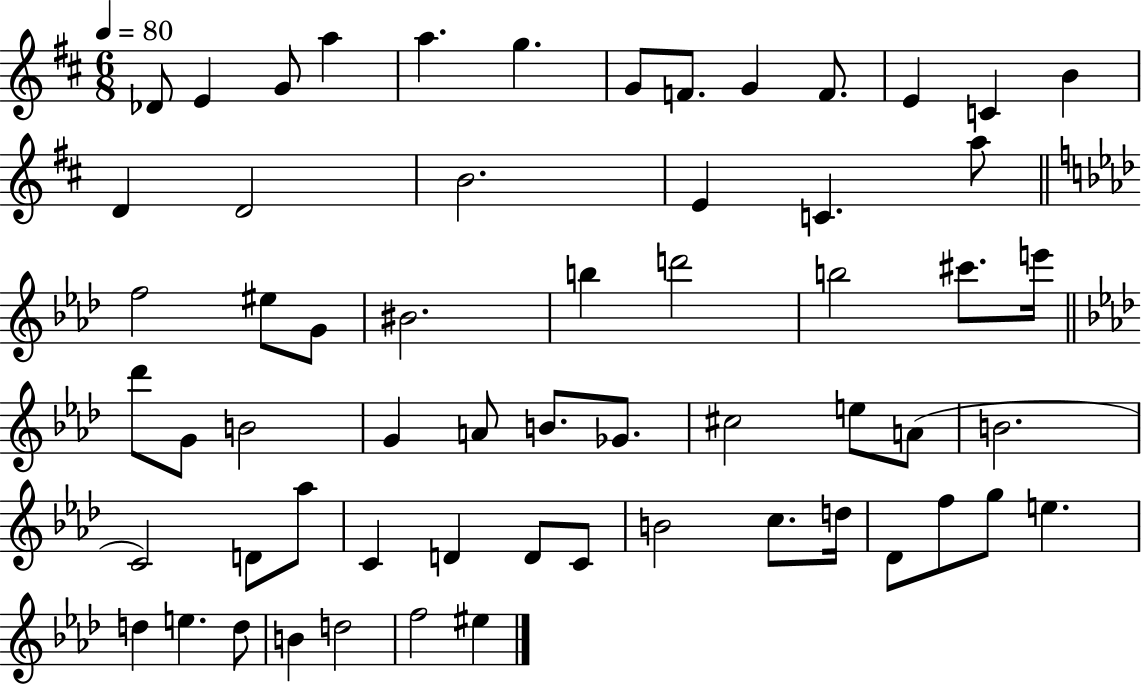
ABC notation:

X:1
T:
M:6/8
L:1/8
Q:1/4=80
K:D
_D E2 G a2 | a3 g3 | G =F3/2 G2 =F3/2 | E2 =C2 B2 |
D2 D4 | B6 | E2 =C3 a ||
K:Fm
f4 ^e G | ^B6 | =b2 =d'4 | =b4 ^c'3/2 =e'/2 ||
K:Ab
d' G =B4 | G2 =A =B3/2 _G3/2 | ^c4 =e (=A | =B6 |
C4) =D a | C2 =D2 =D C | =B4 c3/2 =d/2 | D f g =e3 |
=d2 =e3 =d | =B2 =d4 | f4 ^e2 |]